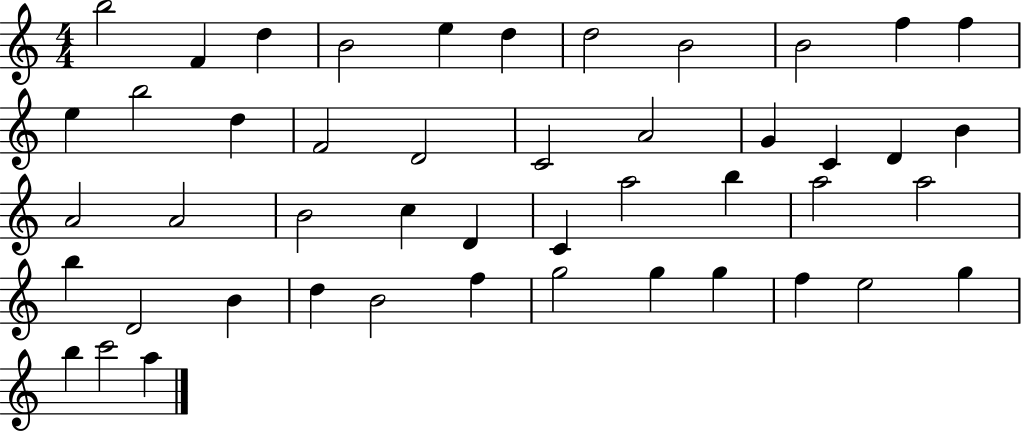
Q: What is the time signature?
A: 4/4